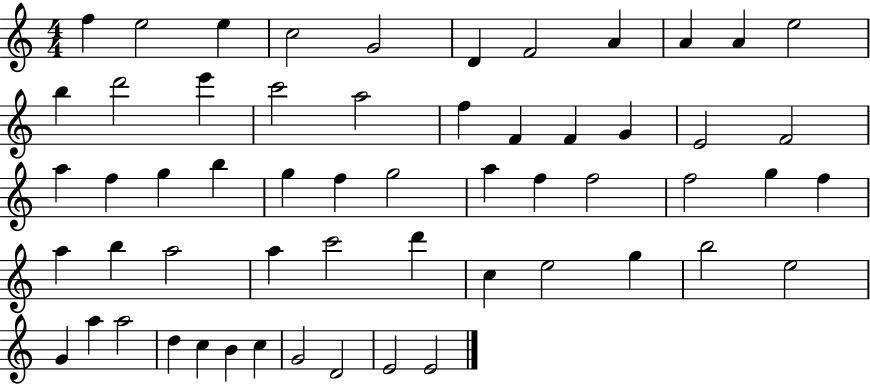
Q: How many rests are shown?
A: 0